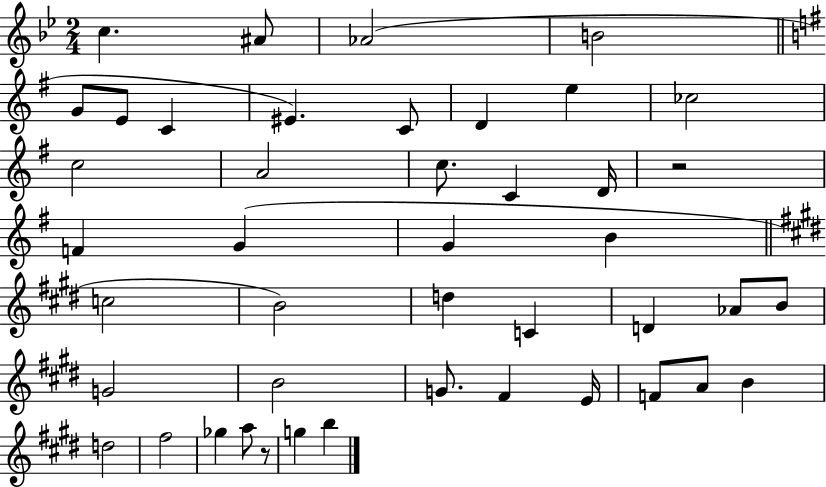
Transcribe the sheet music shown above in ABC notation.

X:1
T:
M:2/4
L:1/8
K:Bb
c3 ^A | (_A4 | =B4 ||
K:G
G E C2 | ^E3) C | D2 e2 | _c4 |
c4 | A4 | c3/2 C2 D/2 | z4 |
=F2 (G2 | G2 B2 ||
K:E
=c4 | B4) | =d2 =C2 | =D2 _A B |
=G4 | B4 | =G3/2 F2 E/2 | =F A B2 |
=d4 | f4 | _g2 a z | =g2 b2 |]